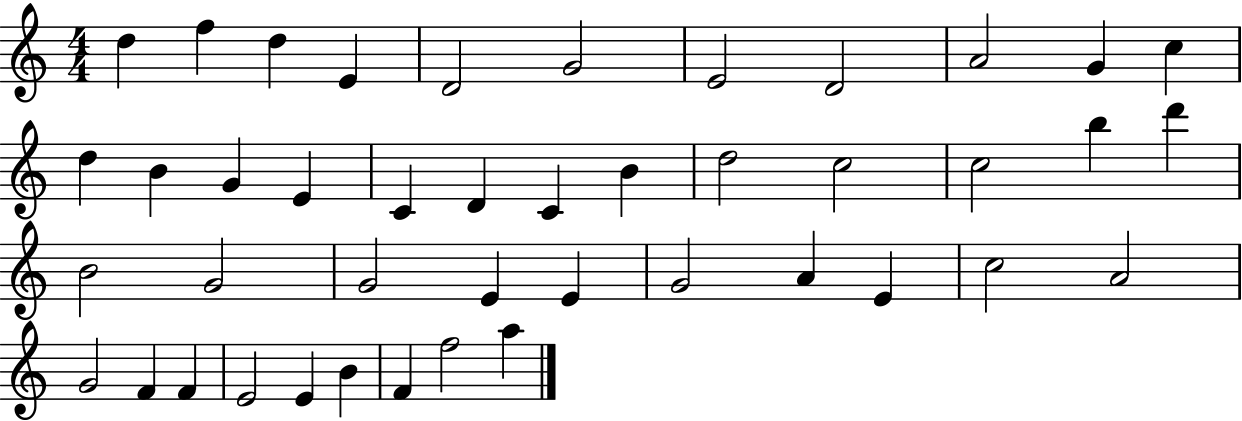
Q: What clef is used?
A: treble